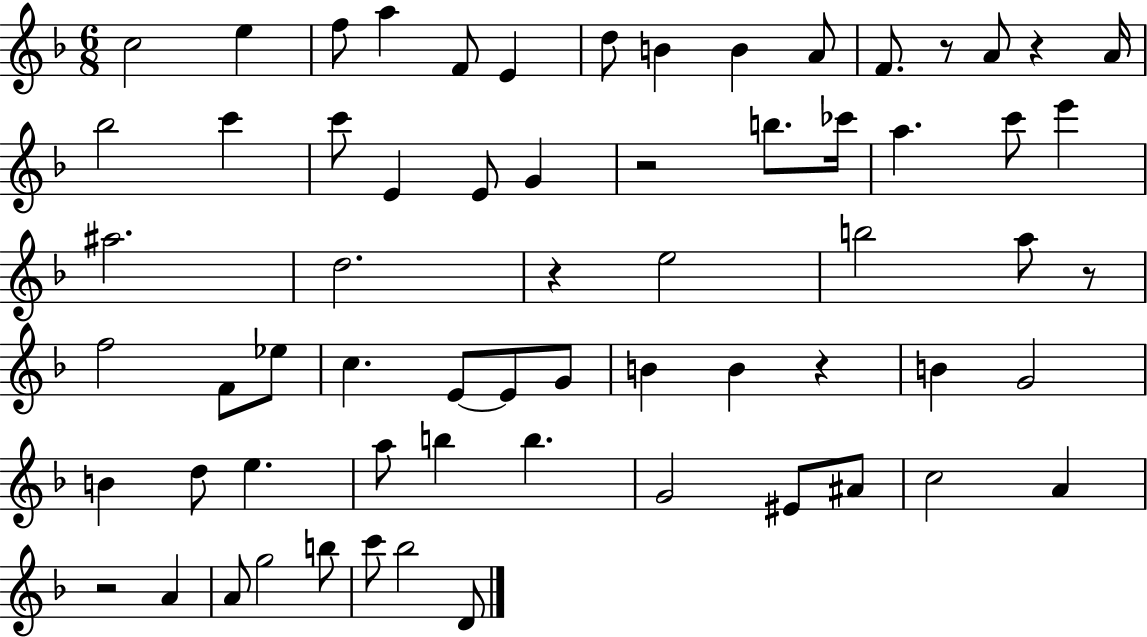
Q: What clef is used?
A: treble